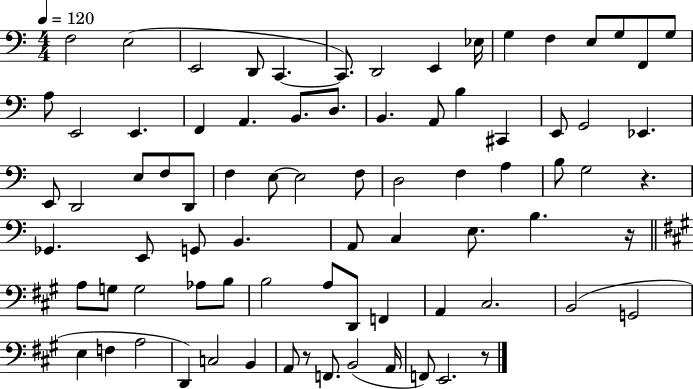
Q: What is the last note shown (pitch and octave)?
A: E2